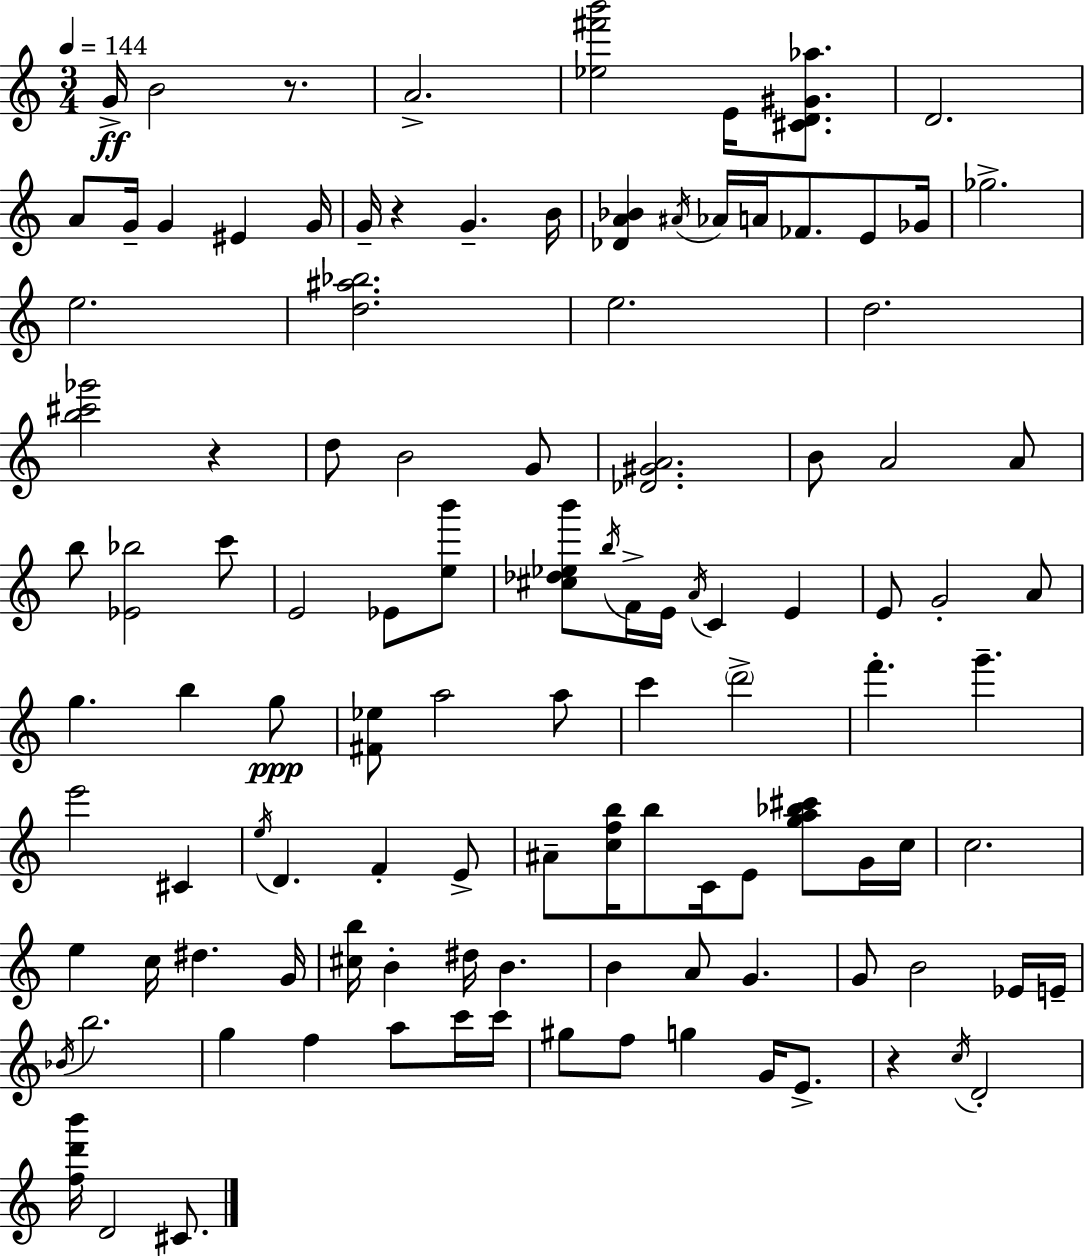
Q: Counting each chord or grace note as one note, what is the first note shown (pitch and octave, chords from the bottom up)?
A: G4